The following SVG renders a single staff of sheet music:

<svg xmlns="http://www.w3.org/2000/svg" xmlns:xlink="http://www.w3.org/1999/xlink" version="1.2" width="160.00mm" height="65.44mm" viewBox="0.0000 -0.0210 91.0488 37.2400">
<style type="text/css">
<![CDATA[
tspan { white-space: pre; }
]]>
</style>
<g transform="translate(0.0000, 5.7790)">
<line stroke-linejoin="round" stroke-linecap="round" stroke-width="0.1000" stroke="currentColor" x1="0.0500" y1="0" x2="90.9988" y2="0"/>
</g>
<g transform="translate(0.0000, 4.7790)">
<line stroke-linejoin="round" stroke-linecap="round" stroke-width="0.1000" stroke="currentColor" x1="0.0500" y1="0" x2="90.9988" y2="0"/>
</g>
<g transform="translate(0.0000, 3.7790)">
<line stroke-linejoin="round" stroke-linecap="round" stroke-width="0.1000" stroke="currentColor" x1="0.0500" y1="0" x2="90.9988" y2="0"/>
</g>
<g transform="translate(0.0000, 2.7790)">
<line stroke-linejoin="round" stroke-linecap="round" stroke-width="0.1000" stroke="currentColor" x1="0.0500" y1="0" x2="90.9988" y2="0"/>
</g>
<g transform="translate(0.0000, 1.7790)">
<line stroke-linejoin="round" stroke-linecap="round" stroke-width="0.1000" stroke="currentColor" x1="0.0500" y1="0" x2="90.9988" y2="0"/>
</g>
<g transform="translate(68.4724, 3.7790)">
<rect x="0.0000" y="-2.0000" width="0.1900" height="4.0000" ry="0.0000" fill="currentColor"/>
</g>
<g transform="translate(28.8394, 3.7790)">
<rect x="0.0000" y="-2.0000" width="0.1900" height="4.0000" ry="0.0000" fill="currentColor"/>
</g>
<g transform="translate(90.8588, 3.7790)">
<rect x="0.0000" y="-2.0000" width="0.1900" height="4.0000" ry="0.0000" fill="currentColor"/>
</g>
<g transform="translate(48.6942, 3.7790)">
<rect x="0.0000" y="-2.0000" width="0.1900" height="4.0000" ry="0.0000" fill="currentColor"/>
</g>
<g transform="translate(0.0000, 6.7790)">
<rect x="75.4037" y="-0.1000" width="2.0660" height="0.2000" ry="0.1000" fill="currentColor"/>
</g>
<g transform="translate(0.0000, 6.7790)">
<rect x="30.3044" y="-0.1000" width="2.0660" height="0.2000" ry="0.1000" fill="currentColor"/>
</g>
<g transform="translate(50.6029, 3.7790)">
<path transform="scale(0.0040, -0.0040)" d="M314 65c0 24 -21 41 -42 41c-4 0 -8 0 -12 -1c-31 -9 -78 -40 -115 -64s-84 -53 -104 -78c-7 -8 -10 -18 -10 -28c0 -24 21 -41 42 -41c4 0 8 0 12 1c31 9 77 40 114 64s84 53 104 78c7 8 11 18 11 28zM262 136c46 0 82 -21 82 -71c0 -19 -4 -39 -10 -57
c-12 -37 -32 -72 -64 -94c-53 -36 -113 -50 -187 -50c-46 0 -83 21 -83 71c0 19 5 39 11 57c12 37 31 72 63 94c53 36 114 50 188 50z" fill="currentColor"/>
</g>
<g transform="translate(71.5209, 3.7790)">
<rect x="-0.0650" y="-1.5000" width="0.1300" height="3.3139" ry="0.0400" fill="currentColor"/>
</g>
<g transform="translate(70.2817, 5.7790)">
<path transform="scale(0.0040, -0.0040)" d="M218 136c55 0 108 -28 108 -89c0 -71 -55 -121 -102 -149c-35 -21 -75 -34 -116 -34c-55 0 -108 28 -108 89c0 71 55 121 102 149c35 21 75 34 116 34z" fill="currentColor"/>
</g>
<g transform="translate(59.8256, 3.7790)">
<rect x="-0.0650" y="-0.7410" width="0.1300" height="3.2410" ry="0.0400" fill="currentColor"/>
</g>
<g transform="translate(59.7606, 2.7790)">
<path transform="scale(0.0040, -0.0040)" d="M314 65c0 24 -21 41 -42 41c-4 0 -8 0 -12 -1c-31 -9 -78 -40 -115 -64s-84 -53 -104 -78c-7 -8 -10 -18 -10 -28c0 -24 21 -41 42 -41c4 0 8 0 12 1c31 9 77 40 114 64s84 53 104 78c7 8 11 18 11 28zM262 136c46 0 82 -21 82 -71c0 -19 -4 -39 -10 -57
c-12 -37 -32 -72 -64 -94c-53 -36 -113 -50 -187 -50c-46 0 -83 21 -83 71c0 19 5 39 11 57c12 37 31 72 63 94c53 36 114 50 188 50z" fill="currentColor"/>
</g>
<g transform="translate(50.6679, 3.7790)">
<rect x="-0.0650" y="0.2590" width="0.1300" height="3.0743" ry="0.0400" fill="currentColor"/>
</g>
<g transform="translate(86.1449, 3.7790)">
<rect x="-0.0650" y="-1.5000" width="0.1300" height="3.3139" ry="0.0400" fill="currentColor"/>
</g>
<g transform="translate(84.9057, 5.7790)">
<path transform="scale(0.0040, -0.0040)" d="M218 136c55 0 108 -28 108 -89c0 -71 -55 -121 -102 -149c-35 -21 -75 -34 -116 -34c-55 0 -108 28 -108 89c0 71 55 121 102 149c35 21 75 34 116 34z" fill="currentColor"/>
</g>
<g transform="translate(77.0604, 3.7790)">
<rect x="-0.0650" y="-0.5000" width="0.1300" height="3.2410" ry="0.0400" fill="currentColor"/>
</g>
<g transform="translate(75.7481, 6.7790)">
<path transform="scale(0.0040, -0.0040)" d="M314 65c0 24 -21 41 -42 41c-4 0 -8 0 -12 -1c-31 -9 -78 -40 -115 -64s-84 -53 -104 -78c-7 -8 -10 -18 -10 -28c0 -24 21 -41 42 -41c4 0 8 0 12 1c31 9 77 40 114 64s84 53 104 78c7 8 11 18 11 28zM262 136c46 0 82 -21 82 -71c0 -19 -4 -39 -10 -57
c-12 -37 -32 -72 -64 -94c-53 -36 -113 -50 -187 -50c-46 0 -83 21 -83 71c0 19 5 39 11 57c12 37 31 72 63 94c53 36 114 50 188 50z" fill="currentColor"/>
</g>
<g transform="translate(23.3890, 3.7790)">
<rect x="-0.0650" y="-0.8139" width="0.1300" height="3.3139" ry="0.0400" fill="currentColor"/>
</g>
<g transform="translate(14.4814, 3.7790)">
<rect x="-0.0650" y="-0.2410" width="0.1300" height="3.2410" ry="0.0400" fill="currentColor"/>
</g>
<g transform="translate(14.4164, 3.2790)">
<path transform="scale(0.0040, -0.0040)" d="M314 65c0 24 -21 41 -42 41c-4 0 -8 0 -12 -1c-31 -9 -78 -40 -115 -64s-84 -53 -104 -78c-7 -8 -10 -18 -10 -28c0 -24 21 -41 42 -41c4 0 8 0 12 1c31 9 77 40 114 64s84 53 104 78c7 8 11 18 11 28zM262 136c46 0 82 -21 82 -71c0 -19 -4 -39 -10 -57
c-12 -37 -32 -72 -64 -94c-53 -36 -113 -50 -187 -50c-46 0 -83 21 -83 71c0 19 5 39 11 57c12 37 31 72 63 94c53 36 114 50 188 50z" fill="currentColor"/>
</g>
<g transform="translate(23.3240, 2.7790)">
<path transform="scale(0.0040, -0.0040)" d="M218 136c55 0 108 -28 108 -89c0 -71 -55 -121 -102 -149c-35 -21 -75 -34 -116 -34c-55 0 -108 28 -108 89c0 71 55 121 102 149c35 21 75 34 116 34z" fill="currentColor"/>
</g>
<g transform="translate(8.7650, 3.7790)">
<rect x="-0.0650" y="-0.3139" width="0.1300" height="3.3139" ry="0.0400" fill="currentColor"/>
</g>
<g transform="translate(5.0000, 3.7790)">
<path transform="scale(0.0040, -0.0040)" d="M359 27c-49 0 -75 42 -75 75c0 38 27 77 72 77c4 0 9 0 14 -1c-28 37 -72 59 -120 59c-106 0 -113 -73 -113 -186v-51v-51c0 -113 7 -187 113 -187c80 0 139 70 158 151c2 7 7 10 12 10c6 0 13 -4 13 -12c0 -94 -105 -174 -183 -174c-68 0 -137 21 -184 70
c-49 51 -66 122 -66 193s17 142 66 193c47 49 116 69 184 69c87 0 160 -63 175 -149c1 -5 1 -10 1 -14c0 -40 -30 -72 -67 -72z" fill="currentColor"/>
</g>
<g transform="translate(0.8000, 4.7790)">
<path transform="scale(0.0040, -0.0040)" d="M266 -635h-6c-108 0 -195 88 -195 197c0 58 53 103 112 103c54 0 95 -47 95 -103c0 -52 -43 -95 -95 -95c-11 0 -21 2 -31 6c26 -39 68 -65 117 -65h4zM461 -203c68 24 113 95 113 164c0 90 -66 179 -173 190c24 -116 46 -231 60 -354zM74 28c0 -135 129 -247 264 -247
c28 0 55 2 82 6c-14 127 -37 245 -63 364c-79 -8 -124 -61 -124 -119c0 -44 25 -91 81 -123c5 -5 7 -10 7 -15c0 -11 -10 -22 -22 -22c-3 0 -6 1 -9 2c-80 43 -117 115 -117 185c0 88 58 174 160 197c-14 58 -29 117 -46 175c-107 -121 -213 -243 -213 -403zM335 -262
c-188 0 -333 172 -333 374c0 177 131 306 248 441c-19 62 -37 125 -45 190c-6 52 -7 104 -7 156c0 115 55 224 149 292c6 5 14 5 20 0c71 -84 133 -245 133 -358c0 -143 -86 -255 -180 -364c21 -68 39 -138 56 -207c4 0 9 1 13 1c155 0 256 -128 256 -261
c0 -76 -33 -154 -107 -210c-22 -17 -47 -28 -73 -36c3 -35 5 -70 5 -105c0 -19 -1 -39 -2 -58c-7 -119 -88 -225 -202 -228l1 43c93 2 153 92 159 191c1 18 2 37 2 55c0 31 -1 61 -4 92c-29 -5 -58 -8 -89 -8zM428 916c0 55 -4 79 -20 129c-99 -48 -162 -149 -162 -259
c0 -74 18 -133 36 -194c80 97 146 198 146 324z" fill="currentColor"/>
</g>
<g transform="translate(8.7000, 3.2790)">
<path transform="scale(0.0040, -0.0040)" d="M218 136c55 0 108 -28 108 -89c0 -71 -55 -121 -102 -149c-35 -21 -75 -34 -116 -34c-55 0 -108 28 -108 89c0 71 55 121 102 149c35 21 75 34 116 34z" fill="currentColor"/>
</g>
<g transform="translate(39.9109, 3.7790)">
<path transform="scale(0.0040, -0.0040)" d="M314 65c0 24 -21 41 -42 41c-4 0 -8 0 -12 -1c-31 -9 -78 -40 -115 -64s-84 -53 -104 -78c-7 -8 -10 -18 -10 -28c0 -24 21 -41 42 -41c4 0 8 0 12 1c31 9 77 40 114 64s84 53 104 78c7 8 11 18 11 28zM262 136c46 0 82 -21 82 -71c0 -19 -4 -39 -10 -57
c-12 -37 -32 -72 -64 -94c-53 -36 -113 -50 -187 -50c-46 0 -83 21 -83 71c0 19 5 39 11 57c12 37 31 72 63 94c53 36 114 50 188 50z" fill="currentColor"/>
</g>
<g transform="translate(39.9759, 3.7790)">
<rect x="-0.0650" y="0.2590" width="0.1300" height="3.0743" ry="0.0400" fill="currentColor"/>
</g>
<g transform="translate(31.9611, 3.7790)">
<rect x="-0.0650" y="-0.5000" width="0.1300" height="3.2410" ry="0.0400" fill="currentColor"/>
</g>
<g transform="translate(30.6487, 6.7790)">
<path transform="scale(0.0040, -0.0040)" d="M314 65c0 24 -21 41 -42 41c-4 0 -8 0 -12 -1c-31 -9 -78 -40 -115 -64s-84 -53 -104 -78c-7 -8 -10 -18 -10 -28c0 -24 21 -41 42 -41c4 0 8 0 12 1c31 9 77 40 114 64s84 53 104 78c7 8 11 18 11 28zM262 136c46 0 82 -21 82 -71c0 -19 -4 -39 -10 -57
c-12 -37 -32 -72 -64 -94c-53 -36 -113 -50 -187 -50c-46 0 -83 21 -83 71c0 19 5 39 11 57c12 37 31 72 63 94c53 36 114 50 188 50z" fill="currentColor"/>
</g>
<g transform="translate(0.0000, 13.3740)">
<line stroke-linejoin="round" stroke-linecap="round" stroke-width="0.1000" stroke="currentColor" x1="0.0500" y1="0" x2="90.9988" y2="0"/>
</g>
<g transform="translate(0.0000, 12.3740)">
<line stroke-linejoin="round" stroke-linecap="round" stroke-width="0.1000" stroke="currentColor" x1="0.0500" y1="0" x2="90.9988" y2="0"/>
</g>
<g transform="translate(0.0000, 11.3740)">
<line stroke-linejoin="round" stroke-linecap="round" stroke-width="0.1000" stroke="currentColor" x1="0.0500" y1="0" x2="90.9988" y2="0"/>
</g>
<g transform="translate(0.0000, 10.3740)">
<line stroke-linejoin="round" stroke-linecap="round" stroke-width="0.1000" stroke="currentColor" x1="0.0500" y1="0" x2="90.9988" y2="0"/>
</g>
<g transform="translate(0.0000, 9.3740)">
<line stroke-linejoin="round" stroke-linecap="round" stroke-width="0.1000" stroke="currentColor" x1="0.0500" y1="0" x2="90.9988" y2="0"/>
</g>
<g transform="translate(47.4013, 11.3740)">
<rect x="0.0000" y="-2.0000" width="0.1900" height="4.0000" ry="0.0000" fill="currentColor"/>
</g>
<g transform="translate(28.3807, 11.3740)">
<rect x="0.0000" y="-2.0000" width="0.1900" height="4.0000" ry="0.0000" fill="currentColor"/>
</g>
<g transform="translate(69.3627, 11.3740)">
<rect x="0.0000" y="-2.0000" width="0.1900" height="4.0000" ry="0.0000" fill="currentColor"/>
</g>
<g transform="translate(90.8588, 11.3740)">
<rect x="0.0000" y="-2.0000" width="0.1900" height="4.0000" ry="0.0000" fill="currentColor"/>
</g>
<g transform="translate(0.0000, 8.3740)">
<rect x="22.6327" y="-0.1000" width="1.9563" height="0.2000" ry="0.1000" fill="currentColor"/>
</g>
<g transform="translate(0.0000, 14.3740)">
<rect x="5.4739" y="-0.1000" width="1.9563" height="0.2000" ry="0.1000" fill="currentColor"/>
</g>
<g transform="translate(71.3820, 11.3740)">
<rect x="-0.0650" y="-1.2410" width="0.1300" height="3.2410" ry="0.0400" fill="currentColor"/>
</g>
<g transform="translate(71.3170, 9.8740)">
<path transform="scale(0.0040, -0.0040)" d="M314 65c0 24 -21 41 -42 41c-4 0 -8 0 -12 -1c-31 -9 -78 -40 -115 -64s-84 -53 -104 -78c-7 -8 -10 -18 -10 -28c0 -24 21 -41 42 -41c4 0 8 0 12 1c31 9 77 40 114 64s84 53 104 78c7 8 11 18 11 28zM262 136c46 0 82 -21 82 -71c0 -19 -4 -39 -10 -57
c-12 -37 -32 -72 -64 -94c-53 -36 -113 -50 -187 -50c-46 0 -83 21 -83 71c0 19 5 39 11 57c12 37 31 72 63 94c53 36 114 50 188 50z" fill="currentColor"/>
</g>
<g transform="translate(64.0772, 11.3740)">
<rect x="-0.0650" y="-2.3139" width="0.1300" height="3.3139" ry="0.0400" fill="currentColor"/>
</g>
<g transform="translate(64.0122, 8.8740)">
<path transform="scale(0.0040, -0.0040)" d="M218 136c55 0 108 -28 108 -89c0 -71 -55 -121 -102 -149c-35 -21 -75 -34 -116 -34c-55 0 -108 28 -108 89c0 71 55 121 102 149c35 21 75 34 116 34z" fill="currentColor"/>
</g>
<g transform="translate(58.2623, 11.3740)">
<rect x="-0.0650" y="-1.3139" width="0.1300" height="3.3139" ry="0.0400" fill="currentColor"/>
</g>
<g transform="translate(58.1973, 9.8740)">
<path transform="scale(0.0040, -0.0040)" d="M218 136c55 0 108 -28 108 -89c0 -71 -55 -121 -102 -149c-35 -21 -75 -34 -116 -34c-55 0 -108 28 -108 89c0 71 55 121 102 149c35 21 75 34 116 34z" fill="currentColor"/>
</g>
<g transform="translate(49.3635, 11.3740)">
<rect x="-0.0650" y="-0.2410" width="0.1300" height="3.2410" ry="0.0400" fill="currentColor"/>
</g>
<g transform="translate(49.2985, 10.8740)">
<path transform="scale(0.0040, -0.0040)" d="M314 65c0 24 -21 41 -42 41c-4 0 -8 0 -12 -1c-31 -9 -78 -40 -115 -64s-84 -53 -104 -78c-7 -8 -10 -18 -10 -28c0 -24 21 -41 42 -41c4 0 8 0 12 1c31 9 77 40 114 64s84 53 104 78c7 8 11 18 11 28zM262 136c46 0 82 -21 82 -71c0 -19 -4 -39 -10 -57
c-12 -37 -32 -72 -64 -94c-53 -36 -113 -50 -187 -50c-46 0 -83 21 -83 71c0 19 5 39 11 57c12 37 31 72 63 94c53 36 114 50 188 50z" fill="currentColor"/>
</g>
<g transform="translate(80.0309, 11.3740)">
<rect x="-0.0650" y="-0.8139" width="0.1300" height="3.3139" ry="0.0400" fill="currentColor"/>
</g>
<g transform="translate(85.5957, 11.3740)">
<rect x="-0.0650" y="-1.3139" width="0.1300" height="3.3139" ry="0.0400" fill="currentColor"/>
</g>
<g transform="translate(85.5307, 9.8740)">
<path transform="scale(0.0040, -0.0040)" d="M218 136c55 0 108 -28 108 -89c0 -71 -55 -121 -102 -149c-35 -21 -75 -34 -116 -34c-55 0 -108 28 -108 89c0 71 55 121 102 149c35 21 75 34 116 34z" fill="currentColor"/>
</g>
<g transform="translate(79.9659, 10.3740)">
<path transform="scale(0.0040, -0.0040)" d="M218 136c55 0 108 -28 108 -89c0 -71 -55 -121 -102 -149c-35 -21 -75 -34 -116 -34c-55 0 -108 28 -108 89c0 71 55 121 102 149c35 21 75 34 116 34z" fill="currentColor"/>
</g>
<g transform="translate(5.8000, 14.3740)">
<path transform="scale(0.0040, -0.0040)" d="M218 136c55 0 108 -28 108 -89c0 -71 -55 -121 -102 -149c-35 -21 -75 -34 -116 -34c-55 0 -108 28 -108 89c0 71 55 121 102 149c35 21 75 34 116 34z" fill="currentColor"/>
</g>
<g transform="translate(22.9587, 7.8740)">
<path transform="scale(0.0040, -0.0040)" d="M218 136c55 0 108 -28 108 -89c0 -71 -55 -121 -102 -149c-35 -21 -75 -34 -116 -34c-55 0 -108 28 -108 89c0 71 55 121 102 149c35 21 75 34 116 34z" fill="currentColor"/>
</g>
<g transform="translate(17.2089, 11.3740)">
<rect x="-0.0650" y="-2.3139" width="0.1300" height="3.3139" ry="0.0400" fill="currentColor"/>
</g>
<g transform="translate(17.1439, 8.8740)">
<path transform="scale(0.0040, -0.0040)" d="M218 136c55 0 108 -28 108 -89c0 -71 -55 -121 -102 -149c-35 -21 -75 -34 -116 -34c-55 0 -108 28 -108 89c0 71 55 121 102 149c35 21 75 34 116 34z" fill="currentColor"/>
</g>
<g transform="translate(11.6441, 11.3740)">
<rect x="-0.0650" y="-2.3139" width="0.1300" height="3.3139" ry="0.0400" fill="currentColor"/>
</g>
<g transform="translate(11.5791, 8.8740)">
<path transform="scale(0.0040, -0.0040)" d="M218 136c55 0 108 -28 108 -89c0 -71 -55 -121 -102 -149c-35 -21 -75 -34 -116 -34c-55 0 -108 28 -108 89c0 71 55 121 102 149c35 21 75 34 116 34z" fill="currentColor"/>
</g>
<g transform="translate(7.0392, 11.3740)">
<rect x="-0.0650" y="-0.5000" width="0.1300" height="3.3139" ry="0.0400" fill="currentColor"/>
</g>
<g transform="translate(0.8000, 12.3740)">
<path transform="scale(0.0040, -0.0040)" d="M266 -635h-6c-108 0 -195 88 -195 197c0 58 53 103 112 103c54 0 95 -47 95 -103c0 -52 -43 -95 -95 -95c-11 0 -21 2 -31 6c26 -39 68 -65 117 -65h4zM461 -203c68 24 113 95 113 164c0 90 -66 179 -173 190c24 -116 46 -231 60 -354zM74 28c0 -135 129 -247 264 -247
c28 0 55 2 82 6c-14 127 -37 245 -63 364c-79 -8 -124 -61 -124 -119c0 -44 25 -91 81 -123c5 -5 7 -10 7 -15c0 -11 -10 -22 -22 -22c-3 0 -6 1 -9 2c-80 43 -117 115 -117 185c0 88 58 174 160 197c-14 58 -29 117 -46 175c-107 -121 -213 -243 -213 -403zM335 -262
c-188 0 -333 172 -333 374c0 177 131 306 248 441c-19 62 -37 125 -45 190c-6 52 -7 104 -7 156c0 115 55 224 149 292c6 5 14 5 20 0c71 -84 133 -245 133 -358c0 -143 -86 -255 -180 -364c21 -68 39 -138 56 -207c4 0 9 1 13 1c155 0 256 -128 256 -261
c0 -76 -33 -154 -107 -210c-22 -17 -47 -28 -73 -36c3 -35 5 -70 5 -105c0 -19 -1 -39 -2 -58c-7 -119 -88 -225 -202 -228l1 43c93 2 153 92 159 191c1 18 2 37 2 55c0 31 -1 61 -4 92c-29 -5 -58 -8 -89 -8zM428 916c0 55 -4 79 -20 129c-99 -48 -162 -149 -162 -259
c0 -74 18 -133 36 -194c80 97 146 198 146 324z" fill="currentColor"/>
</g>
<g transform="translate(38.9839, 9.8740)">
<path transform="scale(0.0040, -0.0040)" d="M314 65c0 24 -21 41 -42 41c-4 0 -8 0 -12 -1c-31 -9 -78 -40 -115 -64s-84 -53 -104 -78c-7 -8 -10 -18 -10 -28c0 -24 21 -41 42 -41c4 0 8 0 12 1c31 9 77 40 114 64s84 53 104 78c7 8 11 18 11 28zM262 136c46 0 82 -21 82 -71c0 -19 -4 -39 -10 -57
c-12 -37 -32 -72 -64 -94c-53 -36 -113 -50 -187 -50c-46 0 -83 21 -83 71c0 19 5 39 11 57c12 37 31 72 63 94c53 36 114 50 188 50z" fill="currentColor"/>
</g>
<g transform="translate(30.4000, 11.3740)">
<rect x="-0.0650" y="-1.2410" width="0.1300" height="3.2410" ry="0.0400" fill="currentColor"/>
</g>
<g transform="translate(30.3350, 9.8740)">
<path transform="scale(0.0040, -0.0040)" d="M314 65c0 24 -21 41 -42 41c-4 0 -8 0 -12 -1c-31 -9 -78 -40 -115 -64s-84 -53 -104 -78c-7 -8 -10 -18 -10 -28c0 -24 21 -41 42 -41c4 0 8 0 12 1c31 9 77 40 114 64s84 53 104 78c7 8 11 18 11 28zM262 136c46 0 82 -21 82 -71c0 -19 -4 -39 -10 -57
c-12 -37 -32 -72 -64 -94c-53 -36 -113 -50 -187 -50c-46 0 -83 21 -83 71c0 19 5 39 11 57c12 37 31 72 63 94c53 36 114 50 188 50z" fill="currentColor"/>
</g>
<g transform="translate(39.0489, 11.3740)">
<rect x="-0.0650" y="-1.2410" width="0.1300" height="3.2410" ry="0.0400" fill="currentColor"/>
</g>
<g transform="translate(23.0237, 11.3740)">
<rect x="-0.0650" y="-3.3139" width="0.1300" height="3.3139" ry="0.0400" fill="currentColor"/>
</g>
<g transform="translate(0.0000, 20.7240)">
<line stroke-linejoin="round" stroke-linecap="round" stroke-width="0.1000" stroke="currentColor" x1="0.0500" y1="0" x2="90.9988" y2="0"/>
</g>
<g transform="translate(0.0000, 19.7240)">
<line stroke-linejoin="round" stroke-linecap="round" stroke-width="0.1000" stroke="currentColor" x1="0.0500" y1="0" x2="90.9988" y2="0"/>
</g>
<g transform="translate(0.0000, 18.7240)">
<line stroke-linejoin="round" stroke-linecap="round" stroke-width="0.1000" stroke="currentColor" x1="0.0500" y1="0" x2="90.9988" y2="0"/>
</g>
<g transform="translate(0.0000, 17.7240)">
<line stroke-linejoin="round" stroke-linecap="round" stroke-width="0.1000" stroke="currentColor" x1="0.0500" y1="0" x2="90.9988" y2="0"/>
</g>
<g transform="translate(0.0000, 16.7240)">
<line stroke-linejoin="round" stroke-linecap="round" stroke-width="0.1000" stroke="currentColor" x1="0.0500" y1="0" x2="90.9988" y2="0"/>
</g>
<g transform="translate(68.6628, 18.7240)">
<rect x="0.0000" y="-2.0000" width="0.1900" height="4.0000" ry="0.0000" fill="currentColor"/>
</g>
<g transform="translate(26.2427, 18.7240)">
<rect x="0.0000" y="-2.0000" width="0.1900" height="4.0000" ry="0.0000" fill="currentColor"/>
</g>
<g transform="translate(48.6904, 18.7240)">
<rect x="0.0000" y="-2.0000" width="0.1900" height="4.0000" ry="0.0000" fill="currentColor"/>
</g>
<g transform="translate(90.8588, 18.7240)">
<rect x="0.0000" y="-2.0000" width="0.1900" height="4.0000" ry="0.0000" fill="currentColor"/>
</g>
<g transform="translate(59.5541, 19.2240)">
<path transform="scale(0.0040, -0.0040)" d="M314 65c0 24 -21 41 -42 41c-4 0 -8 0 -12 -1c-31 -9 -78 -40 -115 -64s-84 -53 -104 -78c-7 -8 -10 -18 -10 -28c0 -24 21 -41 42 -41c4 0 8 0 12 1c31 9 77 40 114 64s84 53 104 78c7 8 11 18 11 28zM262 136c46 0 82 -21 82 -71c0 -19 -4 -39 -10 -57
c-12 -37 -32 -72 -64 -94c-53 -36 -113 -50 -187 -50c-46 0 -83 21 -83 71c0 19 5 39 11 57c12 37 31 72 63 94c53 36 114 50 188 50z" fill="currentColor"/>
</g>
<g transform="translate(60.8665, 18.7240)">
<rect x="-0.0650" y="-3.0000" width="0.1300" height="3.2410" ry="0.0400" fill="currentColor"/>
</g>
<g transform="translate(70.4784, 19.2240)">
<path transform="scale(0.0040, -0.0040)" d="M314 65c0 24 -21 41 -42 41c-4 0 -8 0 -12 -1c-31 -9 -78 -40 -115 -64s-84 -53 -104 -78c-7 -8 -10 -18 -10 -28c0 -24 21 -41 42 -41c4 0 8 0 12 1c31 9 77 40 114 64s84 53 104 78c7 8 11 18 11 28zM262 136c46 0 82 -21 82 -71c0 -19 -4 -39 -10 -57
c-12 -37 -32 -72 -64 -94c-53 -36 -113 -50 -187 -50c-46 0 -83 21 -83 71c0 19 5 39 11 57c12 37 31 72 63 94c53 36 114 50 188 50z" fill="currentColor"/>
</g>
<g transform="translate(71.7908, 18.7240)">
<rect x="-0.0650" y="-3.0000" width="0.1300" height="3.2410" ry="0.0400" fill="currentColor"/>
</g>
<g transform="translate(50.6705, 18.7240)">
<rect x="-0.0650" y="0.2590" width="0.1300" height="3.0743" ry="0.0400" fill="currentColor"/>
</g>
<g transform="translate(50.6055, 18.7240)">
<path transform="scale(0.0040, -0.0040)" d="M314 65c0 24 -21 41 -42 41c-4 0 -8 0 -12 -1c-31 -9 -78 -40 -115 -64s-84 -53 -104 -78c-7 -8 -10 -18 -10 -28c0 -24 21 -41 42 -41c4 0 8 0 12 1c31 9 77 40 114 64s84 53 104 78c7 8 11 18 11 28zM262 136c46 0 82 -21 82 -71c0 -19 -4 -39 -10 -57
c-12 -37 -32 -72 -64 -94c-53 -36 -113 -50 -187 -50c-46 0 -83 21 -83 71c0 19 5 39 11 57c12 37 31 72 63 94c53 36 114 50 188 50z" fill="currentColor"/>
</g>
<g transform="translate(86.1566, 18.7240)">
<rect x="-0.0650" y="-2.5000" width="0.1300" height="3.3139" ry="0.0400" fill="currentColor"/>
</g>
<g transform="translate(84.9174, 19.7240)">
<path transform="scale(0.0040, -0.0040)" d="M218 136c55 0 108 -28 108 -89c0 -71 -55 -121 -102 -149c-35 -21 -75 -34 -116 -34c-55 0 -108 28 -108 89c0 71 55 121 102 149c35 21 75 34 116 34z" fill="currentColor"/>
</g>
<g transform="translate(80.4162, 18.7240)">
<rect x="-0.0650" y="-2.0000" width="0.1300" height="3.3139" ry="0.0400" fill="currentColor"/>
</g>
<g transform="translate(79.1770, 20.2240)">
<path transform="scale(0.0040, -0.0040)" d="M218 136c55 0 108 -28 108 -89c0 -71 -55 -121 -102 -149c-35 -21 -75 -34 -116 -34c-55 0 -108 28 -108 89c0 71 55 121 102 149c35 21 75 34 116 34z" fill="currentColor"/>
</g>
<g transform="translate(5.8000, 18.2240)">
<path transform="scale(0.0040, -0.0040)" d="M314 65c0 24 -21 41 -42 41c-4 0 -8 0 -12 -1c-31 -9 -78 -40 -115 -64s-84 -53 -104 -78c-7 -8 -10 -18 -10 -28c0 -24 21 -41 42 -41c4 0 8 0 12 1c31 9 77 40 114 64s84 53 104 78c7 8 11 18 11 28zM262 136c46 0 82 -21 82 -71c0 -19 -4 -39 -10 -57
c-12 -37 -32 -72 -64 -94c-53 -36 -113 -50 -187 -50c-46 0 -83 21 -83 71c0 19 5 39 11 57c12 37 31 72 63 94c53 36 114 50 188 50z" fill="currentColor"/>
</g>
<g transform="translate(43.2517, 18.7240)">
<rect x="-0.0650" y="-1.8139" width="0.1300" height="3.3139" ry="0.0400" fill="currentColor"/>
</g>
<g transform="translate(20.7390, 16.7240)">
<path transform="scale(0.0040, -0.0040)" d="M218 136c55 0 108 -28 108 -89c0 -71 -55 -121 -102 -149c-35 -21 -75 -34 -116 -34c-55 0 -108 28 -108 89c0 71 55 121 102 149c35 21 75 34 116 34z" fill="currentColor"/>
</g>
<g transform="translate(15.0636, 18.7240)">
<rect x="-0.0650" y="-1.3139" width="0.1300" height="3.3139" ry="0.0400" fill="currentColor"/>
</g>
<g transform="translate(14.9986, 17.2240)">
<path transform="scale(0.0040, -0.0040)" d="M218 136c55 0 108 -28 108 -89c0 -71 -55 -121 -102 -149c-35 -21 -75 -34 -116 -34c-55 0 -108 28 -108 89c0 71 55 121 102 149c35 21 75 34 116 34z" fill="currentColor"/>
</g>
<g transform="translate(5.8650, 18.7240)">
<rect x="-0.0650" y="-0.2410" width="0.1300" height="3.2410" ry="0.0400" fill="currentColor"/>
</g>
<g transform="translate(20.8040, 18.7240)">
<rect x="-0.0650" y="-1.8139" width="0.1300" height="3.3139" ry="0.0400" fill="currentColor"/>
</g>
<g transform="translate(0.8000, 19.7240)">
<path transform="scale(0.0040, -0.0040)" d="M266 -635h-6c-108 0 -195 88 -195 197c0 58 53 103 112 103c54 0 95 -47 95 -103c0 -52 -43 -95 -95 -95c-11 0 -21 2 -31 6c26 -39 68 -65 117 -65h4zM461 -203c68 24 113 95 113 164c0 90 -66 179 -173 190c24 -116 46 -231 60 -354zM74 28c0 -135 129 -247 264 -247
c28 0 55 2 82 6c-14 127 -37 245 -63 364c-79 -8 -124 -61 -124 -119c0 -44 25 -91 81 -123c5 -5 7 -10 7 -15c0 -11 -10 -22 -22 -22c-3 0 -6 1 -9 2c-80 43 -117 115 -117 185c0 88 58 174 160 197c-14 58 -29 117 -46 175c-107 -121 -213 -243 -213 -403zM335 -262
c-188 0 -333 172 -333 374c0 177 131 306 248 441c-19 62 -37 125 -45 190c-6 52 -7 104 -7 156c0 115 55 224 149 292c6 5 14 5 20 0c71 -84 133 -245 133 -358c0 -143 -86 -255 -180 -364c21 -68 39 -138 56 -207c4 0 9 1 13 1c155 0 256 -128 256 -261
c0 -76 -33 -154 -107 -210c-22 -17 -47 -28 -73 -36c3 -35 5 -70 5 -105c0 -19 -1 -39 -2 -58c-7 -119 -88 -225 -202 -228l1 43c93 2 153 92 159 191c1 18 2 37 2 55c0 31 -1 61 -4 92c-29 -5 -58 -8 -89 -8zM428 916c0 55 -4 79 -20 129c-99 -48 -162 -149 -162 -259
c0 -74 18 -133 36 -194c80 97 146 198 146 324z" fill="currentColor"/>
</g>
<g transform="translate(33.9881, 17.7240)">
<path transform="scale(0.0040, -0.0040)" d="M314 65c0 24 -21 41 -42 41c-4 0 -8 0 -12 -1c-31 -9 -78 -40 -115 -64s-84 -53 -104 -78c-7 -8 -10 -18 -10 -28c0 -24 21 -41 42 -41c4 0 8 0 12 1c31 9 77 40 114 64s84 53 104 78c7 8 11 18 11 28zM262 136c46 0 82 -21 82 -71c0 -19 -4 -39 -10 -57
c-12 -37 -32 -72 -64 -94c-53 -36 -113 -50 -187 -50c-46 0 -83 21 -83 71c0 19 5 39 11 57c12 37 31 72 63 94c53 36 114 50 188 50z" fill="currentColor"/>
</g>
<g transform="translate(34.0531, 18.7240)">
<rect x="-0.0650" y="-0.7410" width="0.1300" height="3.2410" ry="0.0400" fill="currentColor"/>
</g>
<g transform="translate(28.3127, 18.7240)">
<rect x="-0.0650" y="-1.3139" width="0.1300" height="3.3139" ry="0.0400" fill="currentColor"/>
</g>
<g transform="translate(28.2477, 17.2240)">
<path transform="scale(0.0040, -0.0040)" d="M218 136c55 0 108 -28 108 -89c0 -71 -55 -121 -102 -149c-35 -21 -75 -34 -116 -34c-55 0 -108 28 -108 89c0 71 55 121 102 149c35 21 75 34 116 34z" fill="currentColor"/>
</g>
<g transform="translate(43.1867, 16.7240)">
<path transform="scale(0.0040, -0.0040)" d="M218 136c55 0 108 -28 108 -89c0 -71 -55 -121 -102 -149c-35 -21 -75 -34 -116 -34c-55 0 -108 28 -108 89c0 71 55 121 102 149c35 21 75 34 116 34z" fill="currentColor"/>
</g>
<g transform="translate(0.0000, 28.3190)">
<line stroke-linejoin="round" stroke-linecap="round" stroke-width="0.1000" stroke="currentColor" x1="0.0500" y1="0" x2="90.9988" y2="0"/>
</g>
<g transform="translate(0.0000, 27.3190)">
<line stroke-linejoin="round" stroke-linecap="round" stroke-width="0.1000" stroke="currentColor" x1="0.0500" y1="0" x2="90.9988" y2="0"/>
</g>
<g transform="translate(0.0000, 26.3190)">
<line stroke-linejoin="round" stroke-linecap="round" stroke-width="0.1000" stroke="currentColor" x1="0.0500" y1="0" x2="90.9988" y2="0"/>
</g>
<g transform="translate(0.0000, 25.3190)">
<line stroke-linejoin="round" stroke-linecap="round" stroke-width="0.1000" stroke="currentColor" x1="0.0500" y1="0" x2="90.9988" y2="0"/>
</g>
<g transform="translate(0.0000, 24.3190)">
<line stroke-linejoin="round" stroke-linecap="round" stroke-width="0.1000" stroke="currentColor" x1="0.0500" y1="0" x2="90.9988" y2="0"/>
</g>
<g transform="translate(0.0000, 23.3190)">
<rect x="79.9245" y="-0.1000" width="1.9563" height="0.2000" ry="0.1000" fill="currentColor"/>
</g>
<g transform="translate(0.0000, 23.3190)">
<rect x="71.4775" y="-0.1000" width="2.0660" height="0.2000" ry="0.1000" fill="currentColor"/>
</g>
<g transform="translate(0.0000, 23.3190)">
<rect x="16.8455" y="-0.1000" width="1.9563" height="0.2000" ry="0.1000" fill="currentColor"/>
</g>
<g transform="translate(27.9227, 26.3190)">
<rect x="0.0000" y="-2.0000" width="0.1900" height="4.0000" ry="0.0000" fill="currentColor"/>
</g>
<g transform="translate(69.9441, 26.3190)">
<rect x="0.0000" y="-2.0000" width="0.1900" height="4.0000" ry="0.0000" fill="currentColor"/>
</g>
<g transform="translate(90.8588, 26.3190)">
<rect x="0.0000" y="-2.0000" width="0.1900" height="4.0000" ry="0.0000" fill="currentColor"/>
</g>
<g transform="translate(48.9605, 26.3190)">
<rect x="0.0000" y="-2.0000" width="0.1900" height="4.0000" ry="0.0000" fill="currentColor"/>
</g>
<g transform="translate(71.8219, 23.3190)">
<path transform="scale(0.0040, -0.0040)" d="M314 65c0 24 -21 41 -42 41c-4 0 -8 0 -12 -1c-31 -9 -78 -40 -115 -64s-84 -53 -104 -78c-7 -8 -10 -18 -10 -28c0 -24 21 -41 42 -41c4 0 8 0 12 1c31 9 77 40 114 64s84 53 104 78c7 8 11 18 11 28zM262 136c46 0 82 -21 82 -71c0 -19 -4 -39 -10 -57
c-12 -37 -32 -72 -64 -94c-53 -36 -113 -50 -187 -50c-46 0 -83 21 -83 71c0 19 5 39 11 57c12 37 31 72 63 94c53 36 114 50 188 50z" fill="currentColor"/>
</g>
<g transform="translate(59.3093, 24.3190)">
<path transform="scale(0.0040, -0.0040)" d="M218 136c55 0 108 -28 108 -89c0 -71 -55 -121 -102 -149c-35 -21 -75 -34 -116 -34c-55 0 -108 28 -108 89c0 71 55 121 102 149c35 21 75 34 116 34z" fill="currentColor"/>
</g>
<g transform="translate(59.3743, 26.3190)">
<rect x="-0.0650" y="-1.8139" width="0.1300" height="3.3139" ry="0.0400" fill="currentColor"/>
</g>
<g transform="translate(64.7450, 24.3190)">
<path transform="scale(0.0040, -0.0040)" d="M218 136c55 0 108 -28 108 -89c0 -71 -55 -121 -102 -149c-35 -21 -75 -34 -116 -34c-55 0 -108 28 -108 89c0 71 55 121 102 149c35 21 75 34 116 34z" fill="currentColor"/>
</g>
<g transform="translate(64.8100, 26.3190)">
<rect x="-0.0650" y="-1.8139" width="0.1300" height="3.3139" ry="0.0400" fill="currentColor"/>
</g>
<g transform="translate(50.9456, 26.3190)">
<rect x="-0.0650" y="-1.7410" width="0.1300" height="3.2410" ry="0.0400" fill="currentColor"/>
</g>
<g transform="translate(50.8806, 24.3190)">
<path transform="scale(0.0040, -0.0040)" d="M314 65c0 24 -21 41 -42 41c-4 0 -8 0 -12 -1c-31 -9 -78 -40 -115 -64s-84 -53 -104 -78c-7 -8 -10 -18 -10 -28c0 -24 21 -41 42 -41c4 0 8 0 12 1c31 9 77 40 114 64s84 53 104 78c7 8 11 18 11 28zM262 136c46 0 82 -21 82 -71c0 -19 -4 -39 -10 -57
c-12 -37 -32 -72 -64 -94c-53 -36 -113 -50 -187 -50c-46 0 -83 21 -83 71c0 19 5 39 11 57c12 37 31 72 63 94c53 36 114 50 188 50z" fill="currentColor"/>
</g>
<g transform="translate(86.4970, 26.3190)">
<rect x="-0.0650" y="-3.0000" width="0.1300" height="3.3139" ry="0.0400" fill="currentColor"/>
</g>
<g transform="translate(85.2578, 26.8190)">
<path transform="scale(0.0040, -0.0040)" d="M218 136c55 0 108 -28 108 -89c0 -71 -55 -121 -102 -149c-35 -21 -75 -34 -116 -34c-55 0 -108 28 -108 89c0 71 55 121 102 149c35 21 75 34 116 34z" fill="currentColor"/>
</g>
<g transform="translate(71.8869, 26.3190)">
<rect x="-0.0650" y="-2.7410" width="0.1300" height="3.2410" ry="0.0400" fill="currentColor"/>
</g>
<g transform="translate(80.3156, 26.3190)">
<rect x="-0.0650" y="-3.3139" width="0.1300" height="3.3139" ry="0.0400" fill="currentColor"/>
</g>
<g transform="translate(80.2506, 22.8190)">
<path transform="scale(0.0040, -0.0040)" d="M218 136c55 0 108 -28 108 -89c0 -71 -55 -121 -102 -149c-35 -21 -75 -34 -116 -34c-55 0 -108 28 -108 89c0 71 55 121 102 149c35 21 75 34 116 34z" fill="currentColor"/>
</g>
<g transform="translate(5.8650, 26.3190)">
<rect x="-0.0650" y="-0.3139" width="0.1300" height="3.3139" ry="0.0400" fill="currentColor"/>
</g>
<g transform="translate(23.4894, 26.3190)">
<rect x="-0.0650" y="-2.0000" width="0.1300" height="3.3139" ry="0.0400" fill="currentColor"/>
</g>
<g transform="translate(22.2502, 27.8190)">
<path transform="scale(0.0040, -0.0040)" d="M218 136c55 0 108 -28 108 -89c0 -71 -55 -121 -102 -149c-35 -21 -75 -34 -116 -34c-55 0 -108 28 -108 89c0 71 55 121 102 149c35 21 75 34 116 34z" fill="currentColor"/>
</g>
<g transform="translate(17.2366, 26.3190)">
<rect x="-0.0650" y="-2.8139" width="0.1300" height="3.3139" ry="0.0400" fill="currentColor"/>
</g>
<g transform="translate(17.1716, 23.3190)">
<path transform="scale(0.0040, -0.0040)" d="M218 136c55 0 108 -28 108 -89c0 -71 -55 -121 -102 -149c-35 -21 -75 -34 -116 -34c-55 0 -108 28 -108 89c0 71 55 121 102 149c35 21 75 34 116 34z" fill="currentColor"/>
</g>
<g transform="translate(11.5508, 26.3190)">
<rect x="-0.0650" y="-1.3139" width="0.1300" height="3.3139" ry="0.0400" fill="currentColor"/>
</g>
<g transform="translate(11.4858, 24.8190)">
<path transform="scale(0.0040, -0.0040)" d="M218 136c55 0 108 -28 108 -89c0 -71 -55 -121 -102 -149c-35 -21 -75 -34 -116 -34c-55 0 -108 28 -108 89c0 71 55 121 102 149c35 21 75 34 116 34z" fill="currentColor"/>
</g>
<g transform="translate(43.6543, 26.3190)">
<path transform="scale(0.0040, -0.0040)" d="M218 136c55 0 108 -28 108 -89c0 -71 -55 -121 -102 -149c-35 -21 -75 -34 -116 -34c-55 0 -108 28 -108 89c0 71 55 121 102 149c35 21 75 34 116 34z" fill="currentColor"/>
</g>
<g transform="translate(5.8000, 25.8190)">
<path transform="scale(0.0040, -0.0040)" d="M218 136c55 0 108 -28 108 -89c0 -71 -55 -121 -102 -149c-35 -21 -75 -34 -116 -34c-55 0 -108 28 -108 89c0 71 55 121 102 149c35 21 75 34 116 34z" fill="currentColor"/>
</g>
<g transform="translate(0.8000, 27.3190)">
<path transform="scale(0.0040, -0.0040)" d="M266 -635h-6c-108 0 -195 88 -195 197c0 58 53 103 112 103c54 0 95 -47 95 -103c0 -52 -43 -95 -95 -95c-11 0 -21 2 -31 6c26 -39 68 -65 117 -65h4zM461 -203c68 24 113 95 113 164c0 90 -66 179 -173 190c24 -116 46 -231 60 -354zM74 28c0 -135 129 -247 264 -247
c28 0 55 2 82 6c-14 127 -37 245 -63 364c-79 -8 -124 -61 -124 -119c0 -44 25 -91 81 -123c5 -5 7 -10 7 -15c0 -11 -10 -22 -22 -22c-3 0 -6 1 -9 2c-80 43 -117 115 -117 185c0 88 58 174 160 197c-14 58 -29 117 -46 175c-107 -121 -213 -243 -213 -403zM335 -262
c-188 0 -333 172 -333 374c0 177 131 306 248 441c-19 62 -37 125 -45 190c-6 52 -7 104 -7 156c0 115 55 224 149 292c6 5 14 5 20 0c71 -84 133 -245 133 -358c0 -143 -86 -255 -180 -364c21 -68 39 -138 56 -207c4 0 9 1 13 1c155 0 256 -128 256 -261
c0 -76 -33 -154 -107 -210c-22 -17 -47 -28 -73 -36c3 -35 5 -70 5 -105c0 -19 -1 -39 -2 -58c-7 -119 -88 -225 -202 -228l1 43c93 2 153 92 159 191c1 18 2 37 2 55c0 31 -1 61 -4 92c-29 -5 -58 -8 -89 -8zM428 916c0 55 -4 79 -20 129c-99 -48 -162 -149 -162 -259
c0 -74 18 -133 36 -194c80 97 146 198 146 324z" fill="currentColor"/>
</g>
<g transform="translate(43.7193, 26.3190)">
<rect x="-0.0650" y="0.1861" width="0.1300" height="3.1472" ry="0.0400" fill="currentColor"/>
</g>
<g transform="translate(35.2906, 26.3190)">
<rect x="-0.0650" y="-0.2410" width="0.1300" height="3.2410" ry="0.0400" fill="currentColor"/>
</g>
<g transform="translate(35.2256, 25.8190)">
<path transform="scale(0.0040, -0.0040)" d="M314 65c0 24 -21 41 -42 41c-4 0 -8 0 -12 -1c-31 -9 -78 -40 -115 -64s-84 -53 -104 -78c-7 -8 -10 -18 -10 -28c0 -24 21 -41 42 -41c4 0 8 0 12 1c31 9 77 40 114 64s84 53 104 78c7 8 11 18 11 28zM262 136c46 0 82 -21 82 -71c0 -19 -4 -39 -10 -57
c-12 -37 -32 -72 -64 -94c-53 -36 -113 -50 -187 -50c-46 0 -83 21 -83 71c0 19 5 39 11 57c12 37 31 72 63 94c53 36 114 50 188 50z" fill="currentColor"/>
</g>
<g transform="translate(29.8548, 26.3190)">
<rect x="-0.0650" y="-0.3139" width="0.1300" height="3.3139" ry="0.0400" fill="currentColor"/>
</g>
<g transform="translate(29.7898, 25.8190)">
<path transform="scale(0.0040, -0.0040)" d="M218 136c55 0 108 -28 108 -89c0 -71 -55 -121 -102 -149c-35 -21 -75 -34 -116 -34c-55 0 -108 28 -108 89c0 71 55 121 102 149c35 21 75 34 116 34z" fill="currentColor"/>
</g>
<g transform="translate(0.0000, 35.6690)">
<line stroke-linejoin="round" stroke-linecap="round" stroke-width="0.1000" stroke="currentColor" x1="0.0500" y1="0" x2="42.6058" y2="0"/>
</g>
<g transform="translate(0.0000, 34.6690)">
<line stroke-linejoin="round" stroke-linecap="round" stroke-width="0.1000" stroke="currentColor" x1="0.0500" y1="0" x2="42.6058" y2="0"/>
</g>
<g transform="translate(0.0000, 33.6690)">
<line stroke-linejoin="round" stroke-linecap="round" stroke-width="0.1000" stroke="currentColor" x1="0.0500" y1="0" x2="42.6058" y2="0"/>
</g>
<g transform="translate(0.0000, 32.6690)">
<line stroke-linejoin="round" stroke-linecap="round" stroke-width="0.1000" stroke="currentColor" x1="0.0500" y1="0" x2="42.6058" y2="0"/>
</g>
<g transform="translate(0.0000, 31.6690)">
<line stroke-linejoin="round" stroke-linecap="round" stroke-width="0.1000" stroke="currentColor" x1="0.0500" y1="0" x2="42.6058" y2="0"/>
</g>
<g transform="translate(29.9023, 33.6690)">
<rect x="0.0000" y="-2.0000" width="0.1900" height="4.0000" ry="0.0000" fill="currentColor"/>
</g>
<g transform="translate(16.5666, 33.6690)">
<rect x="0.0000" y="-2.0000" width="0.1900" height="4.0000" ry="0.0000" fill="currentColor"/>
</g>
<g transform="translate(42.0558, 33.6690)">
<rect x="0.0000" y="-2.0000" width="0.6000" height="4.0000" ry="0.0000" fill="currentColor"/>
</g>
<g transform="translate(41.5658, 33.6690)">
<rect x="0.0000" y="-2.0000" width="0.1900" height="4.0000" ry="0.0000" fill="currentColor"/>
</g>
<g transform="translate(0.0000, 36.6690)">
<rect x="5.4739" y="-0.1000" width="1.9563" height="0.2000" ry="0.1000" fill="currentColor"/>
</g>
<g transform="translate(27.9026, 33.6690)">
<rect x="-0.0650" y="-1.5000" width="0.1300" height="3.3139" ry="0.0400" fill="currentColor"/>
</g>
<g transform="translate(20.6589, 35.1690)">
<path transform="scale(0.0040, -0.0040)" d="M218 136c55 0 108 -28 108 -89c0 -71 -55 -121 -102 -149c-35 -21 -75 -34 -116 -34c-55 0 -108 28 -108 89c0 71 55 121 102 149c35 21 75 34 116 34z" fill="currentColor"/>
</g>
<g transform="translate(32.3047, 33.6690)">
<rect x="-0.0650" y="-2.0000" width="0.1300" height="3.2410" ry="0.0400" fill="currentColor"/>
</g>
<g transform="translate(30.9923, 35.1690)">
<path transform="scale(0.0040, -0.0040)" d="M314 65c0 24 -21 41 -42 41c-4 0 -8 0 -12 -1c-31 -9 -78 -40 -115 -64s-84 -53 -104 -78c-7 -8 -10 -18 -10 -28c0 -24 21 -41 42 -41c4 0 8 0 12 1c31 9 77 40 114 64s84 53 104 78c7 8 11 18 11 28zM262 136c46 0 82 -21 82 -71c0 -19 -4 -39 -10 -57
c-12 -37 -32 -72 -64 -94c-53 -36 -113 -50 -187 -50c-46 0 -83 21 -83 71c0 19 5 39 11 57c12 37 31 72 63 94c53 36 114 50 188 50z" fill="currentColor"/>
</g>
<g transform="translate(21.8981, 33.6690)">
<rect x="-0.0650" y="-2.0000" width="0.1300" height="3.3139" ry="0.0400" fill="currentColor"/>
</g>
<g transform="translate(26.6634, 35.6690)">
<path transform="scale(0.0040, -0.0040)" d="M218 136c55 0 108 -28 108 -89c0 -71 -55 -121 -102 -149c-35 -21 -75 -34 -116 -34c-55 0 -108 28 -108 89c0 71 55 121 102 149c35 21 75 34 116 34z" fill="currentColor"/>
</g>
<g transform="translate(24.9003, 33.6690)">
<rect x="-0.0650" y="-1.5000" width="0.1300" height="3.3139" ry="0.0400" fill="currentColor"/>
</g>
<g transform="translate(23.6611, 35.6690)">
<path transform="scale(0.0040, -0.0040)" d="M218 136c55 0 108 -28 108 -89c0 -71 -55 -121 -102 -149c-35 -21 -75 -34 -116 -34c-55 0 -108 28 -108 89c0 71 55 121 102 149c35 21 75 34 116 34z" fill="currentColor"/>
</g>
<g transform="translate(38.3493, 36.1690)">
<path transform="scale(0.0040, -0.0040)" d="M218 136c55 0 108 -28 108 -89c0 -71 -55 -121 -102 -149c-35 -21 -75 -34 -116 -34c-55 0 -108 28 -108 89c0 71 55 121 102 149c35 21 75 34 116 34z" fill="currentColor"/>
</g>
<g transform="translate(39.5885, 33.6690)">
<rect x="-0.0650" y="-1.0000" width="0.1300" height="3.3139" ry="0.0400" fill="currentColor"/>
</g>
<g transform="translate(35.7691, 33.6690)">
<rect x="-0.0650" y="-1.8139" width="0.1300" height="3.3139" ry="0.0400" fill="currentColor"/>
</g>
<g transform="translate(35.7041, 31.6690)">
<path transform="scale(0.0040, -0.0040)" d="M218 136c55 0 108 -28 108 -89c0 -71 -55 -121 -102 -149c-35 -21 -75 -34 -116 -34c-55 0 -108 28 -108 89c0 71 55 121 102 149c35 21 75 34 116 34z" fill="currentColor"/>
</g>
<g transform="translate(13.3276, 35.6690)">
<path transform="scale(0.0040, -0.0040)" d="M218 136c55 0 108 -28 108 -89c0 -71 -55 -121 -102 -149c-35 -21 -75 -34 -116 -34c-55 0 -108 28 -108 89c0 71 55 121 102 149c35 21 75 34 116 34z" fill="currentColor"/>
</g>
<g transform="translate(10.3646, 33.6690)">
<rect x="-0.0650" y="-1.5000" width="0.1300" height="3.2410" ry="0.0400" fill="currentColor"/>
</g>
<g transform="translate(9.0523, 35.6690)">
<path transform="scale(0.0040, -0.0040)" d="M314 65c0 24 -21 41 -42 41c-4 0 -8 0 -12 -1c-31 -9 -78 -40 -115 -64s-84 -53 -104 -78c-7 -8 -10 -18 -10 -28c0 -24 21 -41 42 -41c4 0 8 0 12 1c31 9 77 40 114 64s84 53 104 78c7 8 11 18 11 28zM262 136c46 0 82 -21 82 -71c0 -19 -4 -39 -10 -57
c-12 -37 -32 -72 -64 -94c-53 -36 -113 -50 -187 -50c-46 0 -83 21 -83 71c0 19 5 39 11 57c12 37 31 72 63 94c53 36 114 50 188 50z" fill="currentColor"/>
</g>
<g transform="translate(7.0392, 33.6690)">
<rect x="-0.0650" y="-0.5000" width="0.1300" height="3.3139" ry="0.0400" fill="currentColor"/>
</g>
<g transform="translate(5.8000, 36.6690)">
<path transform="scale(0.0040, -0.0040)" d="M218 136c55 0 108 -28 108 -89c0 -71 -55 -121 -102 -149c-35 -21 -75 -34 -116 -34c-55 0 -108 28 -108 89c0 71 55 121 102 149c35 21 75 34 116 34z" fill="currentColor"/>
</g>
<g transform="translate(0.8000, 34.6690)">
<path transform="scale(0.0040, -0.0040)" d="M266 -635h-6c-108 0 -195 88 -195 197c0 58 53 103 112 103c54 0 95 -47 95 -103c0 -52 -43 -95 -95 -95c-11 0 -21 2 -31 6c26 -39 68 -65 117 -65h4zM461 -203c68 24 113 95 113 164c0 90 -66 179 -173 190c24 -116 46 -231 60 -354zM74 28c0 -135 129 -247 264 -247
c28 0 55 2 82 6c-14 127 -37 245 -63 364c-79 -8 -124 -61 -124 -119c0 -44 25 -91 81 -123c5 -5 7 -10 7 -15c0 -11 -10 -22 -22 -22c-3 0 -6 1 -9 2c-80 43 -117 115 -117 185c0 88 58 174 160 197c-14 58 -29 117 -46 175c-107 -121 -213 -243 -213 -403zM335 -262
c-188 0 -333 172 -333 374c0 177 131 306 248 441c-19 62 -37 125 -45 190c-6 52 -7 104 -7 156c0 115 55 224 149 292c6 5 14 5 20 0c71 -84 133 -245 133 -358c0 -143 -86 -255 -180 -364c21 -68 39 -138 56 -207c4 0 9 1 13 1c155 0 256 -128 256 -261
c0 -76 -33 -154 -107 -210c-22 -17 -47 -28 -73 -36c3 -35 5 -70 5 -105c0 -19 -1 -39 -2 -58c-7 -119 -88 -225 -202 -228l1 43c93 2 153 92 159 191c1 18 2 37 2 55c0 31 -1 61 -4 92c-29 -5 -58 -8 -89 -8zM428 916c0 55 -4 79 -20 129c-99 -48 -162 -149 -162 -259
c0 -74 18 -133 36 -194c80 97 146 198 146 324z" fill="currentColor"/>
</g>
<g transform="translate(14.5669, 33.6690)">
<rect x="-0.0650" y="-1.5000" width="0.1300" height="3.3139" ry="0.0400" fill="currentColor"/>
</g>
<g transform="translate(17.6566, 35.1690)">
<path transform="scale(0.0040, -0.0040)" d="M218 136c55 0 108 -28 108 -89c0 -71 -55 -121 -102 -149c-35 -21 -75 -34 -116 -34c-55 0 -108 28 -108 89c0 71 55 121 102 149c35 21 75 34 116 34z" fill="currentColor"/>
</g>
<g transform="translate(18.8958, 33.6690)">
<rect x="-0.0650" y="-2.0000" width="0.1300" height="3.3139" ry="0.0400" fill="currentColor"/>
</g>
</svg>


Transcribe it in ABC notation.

X:1
T:
M:C
L:1/8
K:C
c2 c4 d2 | C4 B4 | B4 d4 | E2 C4 E2 |
C2 g2 g2 b2 | e4 e4 | c4 e2 g2 | e4 d2 e2 |
c4 e2 f2 | e2 d4 f2 | B4 A4 | A4 F2 G2 |
c2 e2 a2 F2 | c2 c4 B2 | f4 f2 f2 | a4 b2 A2 |
C2 E4 E2 | F2 F2 E2 E2 | F4 f2 D2 |]